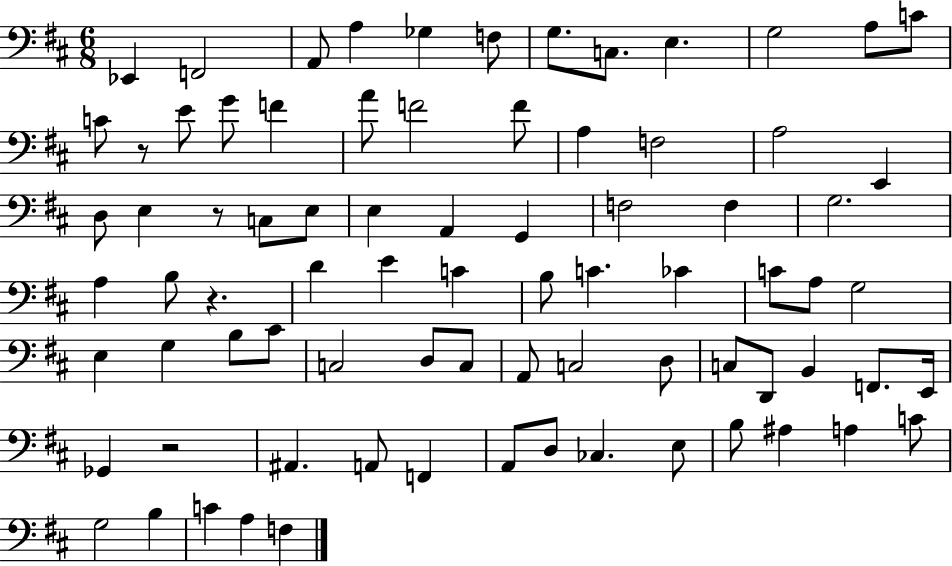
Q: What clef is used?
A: bass